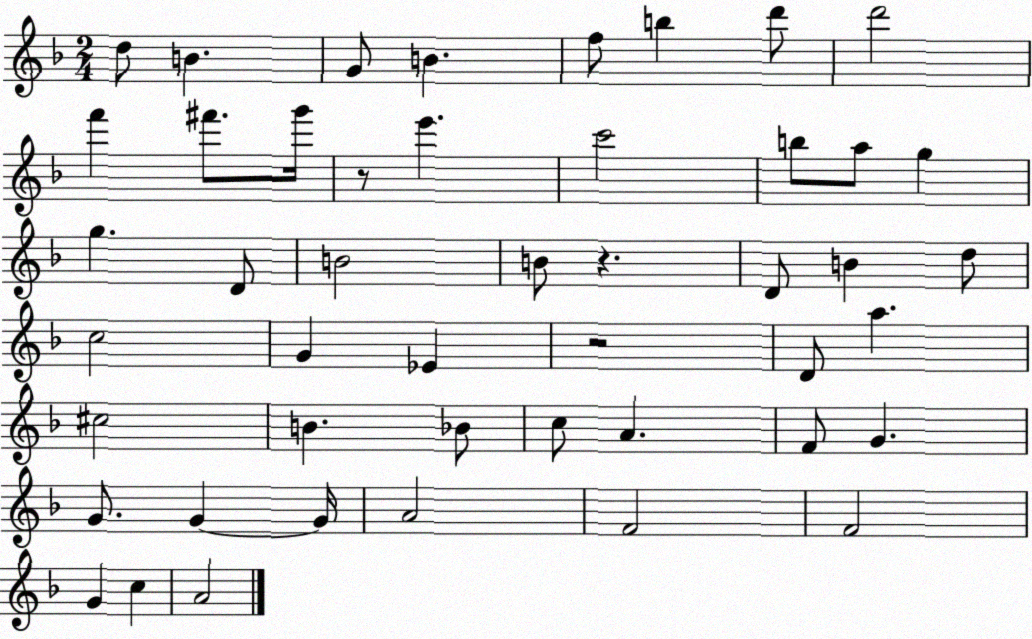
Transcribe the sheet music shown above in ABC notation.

X:1
T:
M:2/4
L:1/8
K:F
d =B3 | G =B3 | f =b2 d' | d'4 |
f'2 ^f'3/2 g'/2 | z e'3 | c'4 | =b a g2 |
g3 D | =B4 | =B z3 | D =B2 d |
c4 | G2 _E2 | z4 | D a3 |
^c4 | =B3 _B | c A3 | F G3 |
G3/2 G2- G/2 | A4 | F4 | F4 |
G2 c2 | A4 |]